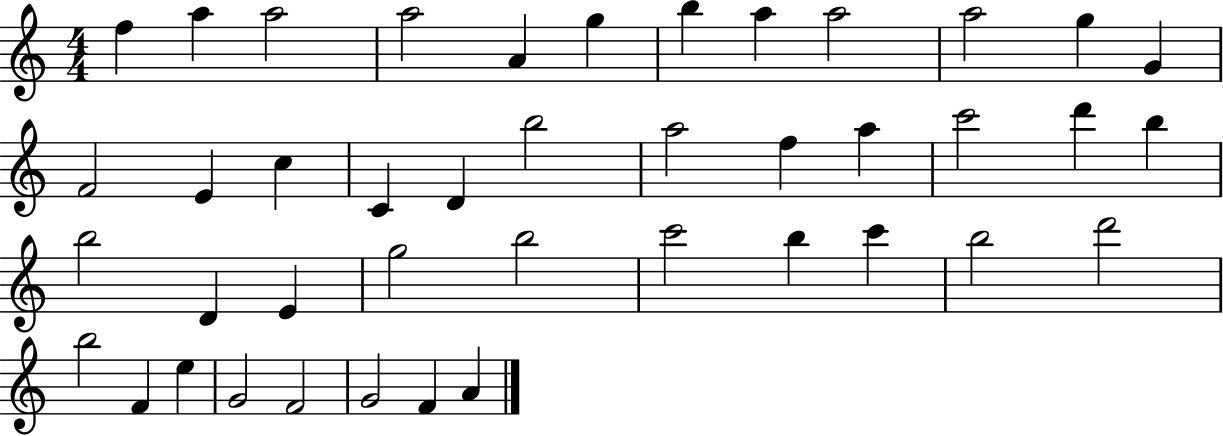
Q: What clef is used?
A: treble